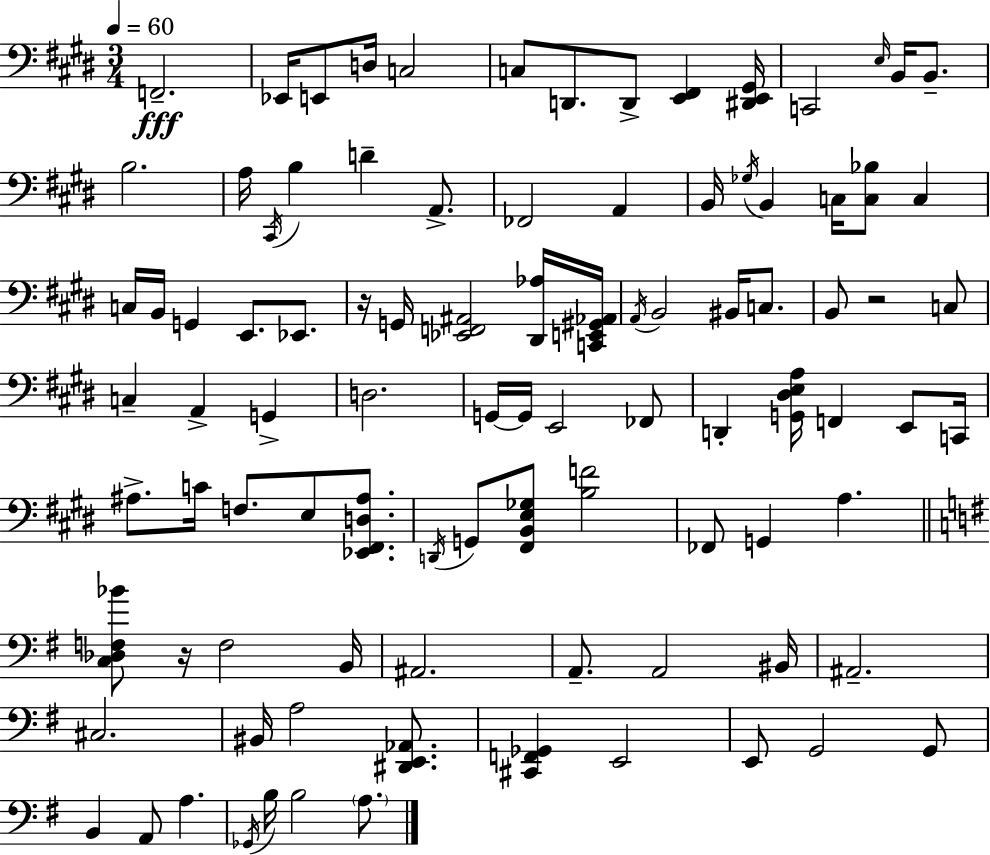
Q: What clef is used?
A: bass